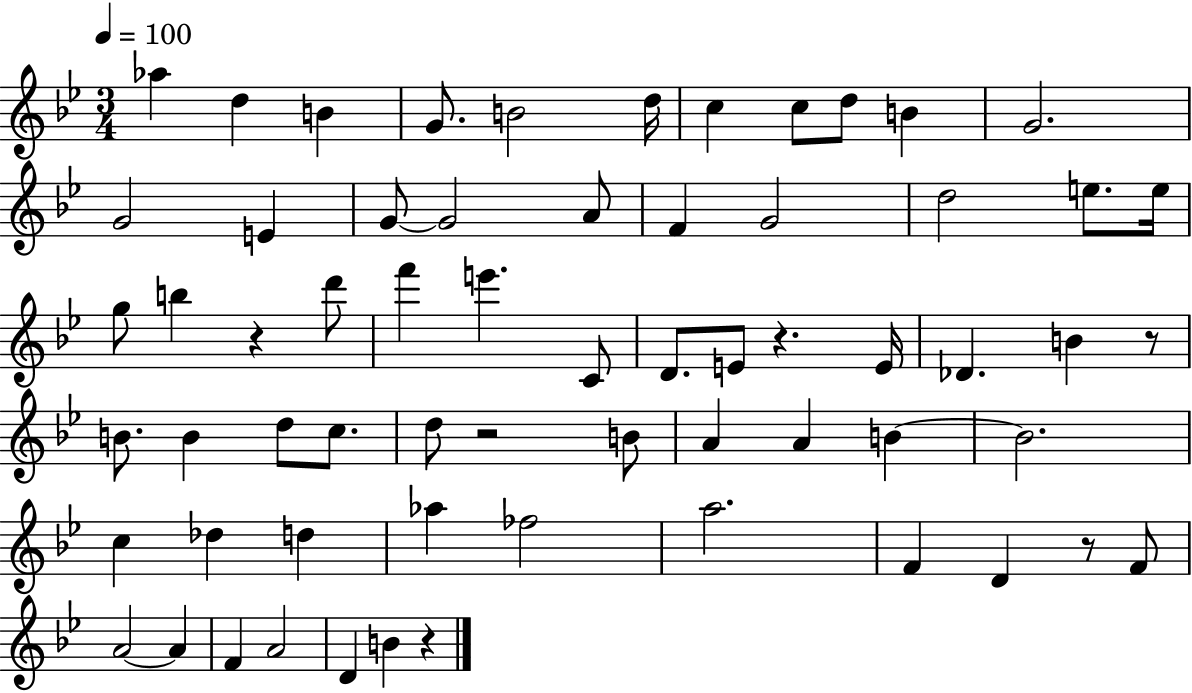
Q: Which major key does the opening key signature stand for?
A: Bb major